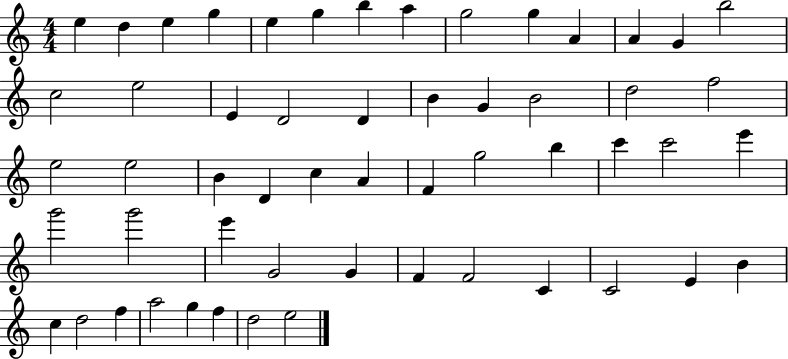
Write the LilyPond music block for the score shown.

{
  \clef treble
  \numericTimeSignature
  \time 4/4
  \key c \major
  e''4 d''4 e''4 g''4 | e''4 g''4 b''4 a''4 | g''2 g''4 a'4 | a'4 g'4 b''2 | \break c''2 e''2 | e'4 d'2 d'4 | b'4 g'4 b'2 | d''2 f''2 | \break e''2 e''2 | b'4 d'4 c''4 a'4 | f'4 g''2 b''4 | c'''4 c'''2 e'''4 | \break g'''2 g'''2 | e'''4 g'2 g'4 | f'4 f'2 c'4 | c'2 e'4 b'4 | \break c''4 d''2 f''4 | a''2 g''4 f''4 | d''2 e''2 | \bar "|."
}